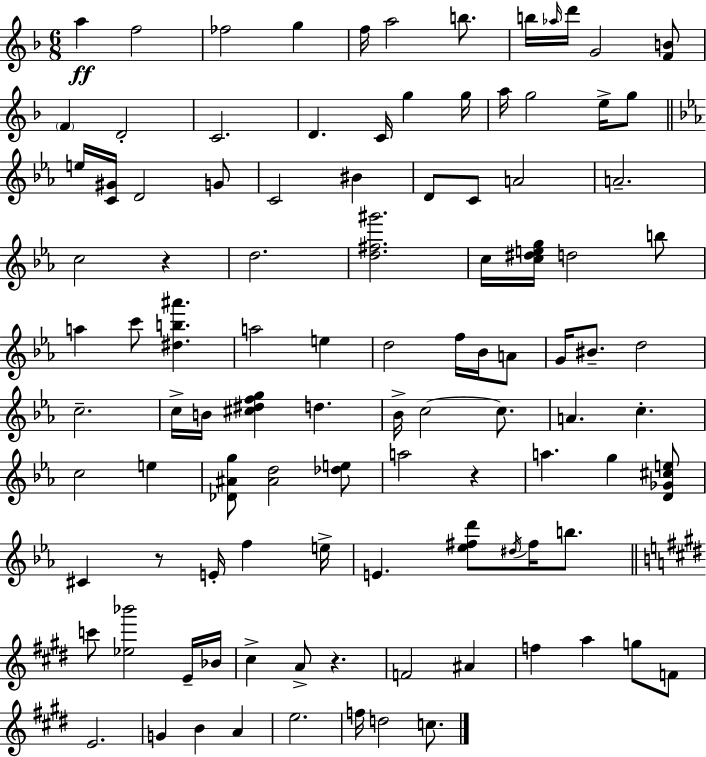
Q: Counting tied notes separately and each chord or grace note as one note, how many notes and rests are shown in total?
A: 104